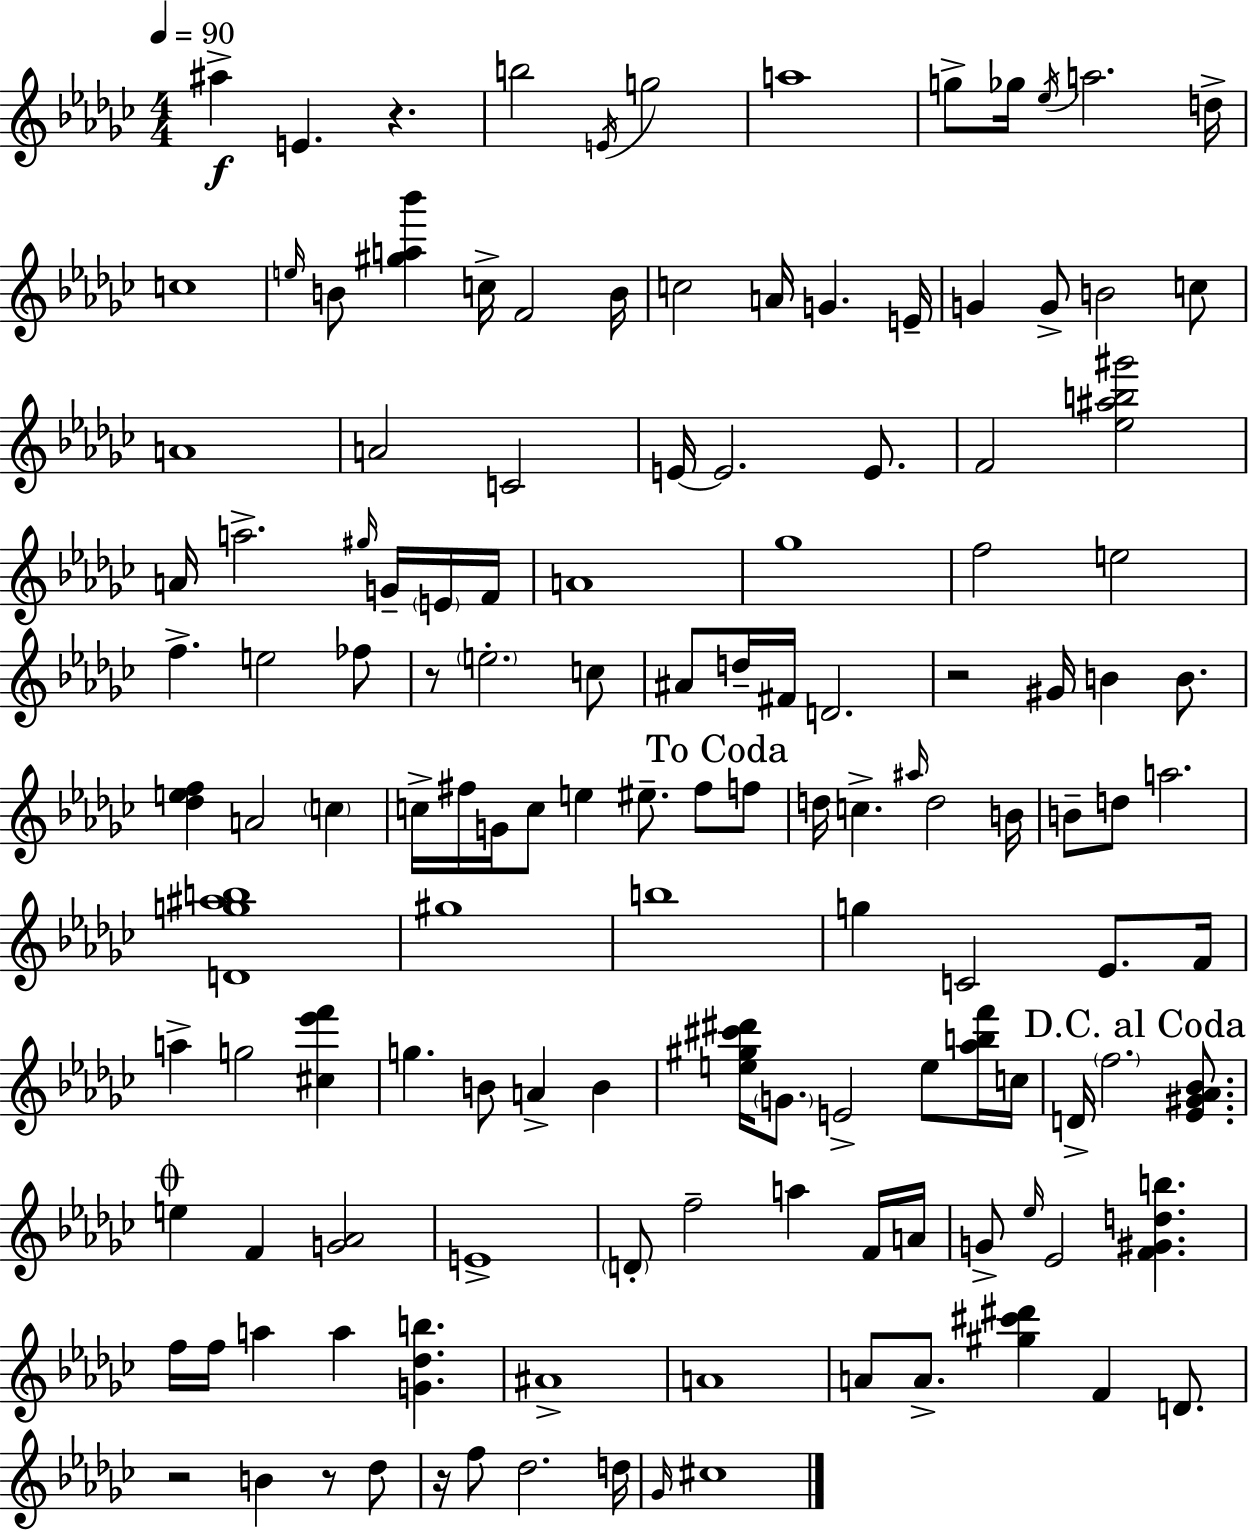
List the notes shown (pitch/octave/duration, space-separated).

A#5/q E4/q. R/q. B5/h {E4/s} G5/h A5/w G5/e Gb5/s {Eb5/s} A5/h. D5/s C5/w {E5/s} B4/e [G#5,A5,Bb6]/q C5/s F4/h B4/s C5/h A4/s G4/q. E4/s G4/q G4/e B4/h C5/e A4/w A4/h C4/h E4/s E4/h. E4/e. F4/h [Eb5,A#5,B5,G#6]/h A4/s A5/h. {G#5/s} G4/s E4/s F4/s A4/w Gb5/w F5/h E5/h F5/q. E5/h Fb5/e R/e E5/h. C5/e A#4/e D5/s F#4/s D4/h. R/h G#4/s B4/q B4/e. [Db5,E5,F5]/q A4/h C5/q C5/s F#5/s G4/s C5/e E5/q E#5/e. F#5/e F5/e D5/s C5/q. {A#5/s} D5/h B4/s B4/e D5/e A5/h. [D4,G5,A#5,B5]/w G#5/w B5/w G5/q C4/h Eb4/e. F4/s A5/q G5/h [C#5,Eb6,F6]/q G5/q. B4/e A4/q B4/q [E5,G#5,C#6,D#6]/s G4/e. E4/h E5/e [Ab5,B5,F6]/s C5/s D4/s F5/h. [Eb4,G#4,Ab4,Bb4]/e. E5/q F4/q [G4,Ab4]/h E4/w D4/e F5/h A5/q F4/s A4/s G4/e {Eb5/s} Eb4/h [F4,G#4,D5,B5]/q. F5/s F5/s A5/q A5/q [G4,Db5,B5]/q. A#4/w A4/w A4/e A4/e. [G#5,C#6,D#6]/q F4/q D4/e. R/h B4/q R/e Db5/e R/s F5/e Db5/h. D5/s {Gb4/s} C#5/w